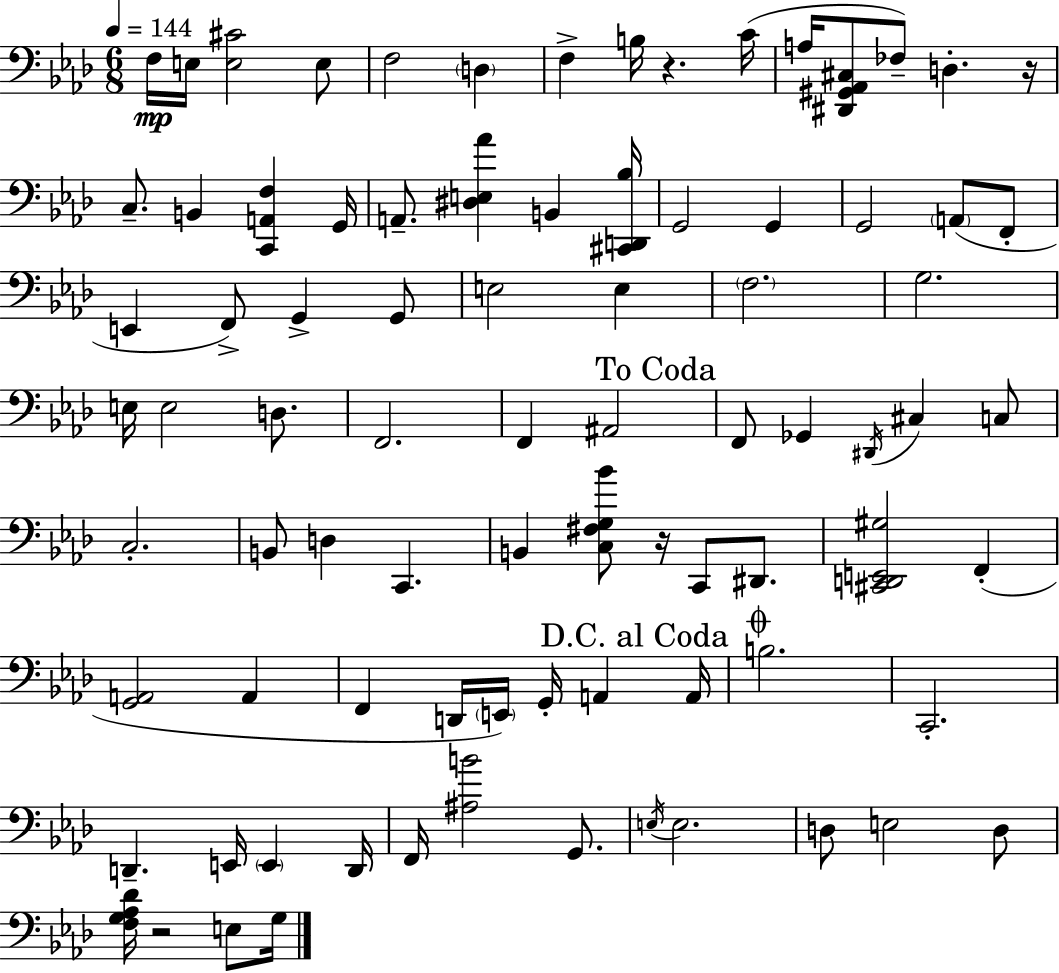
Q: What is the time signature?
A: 6/8